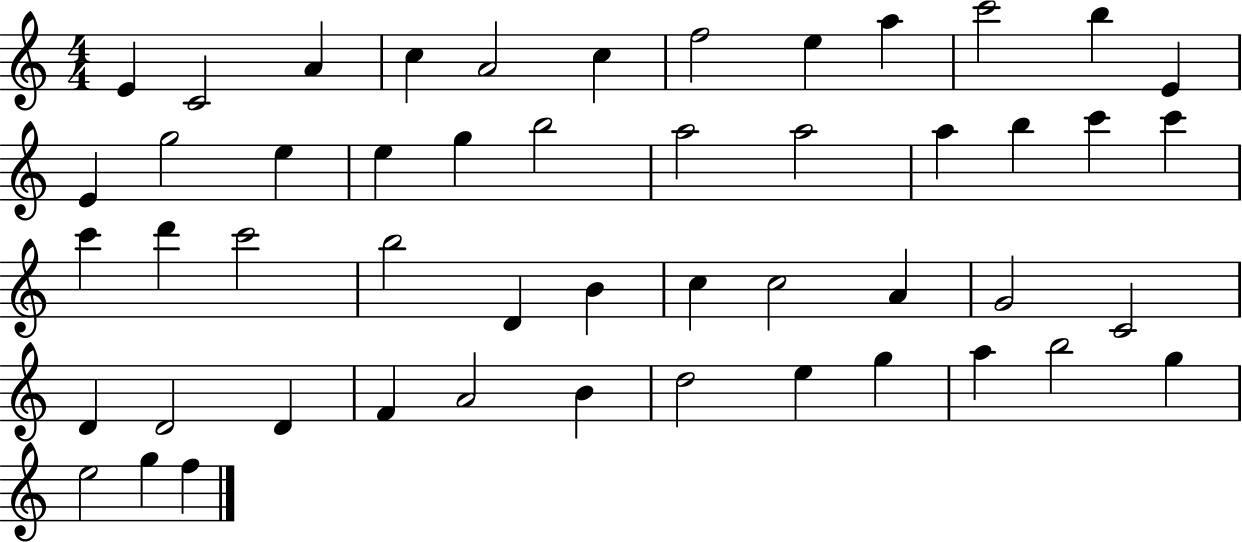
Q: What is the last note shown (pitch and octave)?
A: F5